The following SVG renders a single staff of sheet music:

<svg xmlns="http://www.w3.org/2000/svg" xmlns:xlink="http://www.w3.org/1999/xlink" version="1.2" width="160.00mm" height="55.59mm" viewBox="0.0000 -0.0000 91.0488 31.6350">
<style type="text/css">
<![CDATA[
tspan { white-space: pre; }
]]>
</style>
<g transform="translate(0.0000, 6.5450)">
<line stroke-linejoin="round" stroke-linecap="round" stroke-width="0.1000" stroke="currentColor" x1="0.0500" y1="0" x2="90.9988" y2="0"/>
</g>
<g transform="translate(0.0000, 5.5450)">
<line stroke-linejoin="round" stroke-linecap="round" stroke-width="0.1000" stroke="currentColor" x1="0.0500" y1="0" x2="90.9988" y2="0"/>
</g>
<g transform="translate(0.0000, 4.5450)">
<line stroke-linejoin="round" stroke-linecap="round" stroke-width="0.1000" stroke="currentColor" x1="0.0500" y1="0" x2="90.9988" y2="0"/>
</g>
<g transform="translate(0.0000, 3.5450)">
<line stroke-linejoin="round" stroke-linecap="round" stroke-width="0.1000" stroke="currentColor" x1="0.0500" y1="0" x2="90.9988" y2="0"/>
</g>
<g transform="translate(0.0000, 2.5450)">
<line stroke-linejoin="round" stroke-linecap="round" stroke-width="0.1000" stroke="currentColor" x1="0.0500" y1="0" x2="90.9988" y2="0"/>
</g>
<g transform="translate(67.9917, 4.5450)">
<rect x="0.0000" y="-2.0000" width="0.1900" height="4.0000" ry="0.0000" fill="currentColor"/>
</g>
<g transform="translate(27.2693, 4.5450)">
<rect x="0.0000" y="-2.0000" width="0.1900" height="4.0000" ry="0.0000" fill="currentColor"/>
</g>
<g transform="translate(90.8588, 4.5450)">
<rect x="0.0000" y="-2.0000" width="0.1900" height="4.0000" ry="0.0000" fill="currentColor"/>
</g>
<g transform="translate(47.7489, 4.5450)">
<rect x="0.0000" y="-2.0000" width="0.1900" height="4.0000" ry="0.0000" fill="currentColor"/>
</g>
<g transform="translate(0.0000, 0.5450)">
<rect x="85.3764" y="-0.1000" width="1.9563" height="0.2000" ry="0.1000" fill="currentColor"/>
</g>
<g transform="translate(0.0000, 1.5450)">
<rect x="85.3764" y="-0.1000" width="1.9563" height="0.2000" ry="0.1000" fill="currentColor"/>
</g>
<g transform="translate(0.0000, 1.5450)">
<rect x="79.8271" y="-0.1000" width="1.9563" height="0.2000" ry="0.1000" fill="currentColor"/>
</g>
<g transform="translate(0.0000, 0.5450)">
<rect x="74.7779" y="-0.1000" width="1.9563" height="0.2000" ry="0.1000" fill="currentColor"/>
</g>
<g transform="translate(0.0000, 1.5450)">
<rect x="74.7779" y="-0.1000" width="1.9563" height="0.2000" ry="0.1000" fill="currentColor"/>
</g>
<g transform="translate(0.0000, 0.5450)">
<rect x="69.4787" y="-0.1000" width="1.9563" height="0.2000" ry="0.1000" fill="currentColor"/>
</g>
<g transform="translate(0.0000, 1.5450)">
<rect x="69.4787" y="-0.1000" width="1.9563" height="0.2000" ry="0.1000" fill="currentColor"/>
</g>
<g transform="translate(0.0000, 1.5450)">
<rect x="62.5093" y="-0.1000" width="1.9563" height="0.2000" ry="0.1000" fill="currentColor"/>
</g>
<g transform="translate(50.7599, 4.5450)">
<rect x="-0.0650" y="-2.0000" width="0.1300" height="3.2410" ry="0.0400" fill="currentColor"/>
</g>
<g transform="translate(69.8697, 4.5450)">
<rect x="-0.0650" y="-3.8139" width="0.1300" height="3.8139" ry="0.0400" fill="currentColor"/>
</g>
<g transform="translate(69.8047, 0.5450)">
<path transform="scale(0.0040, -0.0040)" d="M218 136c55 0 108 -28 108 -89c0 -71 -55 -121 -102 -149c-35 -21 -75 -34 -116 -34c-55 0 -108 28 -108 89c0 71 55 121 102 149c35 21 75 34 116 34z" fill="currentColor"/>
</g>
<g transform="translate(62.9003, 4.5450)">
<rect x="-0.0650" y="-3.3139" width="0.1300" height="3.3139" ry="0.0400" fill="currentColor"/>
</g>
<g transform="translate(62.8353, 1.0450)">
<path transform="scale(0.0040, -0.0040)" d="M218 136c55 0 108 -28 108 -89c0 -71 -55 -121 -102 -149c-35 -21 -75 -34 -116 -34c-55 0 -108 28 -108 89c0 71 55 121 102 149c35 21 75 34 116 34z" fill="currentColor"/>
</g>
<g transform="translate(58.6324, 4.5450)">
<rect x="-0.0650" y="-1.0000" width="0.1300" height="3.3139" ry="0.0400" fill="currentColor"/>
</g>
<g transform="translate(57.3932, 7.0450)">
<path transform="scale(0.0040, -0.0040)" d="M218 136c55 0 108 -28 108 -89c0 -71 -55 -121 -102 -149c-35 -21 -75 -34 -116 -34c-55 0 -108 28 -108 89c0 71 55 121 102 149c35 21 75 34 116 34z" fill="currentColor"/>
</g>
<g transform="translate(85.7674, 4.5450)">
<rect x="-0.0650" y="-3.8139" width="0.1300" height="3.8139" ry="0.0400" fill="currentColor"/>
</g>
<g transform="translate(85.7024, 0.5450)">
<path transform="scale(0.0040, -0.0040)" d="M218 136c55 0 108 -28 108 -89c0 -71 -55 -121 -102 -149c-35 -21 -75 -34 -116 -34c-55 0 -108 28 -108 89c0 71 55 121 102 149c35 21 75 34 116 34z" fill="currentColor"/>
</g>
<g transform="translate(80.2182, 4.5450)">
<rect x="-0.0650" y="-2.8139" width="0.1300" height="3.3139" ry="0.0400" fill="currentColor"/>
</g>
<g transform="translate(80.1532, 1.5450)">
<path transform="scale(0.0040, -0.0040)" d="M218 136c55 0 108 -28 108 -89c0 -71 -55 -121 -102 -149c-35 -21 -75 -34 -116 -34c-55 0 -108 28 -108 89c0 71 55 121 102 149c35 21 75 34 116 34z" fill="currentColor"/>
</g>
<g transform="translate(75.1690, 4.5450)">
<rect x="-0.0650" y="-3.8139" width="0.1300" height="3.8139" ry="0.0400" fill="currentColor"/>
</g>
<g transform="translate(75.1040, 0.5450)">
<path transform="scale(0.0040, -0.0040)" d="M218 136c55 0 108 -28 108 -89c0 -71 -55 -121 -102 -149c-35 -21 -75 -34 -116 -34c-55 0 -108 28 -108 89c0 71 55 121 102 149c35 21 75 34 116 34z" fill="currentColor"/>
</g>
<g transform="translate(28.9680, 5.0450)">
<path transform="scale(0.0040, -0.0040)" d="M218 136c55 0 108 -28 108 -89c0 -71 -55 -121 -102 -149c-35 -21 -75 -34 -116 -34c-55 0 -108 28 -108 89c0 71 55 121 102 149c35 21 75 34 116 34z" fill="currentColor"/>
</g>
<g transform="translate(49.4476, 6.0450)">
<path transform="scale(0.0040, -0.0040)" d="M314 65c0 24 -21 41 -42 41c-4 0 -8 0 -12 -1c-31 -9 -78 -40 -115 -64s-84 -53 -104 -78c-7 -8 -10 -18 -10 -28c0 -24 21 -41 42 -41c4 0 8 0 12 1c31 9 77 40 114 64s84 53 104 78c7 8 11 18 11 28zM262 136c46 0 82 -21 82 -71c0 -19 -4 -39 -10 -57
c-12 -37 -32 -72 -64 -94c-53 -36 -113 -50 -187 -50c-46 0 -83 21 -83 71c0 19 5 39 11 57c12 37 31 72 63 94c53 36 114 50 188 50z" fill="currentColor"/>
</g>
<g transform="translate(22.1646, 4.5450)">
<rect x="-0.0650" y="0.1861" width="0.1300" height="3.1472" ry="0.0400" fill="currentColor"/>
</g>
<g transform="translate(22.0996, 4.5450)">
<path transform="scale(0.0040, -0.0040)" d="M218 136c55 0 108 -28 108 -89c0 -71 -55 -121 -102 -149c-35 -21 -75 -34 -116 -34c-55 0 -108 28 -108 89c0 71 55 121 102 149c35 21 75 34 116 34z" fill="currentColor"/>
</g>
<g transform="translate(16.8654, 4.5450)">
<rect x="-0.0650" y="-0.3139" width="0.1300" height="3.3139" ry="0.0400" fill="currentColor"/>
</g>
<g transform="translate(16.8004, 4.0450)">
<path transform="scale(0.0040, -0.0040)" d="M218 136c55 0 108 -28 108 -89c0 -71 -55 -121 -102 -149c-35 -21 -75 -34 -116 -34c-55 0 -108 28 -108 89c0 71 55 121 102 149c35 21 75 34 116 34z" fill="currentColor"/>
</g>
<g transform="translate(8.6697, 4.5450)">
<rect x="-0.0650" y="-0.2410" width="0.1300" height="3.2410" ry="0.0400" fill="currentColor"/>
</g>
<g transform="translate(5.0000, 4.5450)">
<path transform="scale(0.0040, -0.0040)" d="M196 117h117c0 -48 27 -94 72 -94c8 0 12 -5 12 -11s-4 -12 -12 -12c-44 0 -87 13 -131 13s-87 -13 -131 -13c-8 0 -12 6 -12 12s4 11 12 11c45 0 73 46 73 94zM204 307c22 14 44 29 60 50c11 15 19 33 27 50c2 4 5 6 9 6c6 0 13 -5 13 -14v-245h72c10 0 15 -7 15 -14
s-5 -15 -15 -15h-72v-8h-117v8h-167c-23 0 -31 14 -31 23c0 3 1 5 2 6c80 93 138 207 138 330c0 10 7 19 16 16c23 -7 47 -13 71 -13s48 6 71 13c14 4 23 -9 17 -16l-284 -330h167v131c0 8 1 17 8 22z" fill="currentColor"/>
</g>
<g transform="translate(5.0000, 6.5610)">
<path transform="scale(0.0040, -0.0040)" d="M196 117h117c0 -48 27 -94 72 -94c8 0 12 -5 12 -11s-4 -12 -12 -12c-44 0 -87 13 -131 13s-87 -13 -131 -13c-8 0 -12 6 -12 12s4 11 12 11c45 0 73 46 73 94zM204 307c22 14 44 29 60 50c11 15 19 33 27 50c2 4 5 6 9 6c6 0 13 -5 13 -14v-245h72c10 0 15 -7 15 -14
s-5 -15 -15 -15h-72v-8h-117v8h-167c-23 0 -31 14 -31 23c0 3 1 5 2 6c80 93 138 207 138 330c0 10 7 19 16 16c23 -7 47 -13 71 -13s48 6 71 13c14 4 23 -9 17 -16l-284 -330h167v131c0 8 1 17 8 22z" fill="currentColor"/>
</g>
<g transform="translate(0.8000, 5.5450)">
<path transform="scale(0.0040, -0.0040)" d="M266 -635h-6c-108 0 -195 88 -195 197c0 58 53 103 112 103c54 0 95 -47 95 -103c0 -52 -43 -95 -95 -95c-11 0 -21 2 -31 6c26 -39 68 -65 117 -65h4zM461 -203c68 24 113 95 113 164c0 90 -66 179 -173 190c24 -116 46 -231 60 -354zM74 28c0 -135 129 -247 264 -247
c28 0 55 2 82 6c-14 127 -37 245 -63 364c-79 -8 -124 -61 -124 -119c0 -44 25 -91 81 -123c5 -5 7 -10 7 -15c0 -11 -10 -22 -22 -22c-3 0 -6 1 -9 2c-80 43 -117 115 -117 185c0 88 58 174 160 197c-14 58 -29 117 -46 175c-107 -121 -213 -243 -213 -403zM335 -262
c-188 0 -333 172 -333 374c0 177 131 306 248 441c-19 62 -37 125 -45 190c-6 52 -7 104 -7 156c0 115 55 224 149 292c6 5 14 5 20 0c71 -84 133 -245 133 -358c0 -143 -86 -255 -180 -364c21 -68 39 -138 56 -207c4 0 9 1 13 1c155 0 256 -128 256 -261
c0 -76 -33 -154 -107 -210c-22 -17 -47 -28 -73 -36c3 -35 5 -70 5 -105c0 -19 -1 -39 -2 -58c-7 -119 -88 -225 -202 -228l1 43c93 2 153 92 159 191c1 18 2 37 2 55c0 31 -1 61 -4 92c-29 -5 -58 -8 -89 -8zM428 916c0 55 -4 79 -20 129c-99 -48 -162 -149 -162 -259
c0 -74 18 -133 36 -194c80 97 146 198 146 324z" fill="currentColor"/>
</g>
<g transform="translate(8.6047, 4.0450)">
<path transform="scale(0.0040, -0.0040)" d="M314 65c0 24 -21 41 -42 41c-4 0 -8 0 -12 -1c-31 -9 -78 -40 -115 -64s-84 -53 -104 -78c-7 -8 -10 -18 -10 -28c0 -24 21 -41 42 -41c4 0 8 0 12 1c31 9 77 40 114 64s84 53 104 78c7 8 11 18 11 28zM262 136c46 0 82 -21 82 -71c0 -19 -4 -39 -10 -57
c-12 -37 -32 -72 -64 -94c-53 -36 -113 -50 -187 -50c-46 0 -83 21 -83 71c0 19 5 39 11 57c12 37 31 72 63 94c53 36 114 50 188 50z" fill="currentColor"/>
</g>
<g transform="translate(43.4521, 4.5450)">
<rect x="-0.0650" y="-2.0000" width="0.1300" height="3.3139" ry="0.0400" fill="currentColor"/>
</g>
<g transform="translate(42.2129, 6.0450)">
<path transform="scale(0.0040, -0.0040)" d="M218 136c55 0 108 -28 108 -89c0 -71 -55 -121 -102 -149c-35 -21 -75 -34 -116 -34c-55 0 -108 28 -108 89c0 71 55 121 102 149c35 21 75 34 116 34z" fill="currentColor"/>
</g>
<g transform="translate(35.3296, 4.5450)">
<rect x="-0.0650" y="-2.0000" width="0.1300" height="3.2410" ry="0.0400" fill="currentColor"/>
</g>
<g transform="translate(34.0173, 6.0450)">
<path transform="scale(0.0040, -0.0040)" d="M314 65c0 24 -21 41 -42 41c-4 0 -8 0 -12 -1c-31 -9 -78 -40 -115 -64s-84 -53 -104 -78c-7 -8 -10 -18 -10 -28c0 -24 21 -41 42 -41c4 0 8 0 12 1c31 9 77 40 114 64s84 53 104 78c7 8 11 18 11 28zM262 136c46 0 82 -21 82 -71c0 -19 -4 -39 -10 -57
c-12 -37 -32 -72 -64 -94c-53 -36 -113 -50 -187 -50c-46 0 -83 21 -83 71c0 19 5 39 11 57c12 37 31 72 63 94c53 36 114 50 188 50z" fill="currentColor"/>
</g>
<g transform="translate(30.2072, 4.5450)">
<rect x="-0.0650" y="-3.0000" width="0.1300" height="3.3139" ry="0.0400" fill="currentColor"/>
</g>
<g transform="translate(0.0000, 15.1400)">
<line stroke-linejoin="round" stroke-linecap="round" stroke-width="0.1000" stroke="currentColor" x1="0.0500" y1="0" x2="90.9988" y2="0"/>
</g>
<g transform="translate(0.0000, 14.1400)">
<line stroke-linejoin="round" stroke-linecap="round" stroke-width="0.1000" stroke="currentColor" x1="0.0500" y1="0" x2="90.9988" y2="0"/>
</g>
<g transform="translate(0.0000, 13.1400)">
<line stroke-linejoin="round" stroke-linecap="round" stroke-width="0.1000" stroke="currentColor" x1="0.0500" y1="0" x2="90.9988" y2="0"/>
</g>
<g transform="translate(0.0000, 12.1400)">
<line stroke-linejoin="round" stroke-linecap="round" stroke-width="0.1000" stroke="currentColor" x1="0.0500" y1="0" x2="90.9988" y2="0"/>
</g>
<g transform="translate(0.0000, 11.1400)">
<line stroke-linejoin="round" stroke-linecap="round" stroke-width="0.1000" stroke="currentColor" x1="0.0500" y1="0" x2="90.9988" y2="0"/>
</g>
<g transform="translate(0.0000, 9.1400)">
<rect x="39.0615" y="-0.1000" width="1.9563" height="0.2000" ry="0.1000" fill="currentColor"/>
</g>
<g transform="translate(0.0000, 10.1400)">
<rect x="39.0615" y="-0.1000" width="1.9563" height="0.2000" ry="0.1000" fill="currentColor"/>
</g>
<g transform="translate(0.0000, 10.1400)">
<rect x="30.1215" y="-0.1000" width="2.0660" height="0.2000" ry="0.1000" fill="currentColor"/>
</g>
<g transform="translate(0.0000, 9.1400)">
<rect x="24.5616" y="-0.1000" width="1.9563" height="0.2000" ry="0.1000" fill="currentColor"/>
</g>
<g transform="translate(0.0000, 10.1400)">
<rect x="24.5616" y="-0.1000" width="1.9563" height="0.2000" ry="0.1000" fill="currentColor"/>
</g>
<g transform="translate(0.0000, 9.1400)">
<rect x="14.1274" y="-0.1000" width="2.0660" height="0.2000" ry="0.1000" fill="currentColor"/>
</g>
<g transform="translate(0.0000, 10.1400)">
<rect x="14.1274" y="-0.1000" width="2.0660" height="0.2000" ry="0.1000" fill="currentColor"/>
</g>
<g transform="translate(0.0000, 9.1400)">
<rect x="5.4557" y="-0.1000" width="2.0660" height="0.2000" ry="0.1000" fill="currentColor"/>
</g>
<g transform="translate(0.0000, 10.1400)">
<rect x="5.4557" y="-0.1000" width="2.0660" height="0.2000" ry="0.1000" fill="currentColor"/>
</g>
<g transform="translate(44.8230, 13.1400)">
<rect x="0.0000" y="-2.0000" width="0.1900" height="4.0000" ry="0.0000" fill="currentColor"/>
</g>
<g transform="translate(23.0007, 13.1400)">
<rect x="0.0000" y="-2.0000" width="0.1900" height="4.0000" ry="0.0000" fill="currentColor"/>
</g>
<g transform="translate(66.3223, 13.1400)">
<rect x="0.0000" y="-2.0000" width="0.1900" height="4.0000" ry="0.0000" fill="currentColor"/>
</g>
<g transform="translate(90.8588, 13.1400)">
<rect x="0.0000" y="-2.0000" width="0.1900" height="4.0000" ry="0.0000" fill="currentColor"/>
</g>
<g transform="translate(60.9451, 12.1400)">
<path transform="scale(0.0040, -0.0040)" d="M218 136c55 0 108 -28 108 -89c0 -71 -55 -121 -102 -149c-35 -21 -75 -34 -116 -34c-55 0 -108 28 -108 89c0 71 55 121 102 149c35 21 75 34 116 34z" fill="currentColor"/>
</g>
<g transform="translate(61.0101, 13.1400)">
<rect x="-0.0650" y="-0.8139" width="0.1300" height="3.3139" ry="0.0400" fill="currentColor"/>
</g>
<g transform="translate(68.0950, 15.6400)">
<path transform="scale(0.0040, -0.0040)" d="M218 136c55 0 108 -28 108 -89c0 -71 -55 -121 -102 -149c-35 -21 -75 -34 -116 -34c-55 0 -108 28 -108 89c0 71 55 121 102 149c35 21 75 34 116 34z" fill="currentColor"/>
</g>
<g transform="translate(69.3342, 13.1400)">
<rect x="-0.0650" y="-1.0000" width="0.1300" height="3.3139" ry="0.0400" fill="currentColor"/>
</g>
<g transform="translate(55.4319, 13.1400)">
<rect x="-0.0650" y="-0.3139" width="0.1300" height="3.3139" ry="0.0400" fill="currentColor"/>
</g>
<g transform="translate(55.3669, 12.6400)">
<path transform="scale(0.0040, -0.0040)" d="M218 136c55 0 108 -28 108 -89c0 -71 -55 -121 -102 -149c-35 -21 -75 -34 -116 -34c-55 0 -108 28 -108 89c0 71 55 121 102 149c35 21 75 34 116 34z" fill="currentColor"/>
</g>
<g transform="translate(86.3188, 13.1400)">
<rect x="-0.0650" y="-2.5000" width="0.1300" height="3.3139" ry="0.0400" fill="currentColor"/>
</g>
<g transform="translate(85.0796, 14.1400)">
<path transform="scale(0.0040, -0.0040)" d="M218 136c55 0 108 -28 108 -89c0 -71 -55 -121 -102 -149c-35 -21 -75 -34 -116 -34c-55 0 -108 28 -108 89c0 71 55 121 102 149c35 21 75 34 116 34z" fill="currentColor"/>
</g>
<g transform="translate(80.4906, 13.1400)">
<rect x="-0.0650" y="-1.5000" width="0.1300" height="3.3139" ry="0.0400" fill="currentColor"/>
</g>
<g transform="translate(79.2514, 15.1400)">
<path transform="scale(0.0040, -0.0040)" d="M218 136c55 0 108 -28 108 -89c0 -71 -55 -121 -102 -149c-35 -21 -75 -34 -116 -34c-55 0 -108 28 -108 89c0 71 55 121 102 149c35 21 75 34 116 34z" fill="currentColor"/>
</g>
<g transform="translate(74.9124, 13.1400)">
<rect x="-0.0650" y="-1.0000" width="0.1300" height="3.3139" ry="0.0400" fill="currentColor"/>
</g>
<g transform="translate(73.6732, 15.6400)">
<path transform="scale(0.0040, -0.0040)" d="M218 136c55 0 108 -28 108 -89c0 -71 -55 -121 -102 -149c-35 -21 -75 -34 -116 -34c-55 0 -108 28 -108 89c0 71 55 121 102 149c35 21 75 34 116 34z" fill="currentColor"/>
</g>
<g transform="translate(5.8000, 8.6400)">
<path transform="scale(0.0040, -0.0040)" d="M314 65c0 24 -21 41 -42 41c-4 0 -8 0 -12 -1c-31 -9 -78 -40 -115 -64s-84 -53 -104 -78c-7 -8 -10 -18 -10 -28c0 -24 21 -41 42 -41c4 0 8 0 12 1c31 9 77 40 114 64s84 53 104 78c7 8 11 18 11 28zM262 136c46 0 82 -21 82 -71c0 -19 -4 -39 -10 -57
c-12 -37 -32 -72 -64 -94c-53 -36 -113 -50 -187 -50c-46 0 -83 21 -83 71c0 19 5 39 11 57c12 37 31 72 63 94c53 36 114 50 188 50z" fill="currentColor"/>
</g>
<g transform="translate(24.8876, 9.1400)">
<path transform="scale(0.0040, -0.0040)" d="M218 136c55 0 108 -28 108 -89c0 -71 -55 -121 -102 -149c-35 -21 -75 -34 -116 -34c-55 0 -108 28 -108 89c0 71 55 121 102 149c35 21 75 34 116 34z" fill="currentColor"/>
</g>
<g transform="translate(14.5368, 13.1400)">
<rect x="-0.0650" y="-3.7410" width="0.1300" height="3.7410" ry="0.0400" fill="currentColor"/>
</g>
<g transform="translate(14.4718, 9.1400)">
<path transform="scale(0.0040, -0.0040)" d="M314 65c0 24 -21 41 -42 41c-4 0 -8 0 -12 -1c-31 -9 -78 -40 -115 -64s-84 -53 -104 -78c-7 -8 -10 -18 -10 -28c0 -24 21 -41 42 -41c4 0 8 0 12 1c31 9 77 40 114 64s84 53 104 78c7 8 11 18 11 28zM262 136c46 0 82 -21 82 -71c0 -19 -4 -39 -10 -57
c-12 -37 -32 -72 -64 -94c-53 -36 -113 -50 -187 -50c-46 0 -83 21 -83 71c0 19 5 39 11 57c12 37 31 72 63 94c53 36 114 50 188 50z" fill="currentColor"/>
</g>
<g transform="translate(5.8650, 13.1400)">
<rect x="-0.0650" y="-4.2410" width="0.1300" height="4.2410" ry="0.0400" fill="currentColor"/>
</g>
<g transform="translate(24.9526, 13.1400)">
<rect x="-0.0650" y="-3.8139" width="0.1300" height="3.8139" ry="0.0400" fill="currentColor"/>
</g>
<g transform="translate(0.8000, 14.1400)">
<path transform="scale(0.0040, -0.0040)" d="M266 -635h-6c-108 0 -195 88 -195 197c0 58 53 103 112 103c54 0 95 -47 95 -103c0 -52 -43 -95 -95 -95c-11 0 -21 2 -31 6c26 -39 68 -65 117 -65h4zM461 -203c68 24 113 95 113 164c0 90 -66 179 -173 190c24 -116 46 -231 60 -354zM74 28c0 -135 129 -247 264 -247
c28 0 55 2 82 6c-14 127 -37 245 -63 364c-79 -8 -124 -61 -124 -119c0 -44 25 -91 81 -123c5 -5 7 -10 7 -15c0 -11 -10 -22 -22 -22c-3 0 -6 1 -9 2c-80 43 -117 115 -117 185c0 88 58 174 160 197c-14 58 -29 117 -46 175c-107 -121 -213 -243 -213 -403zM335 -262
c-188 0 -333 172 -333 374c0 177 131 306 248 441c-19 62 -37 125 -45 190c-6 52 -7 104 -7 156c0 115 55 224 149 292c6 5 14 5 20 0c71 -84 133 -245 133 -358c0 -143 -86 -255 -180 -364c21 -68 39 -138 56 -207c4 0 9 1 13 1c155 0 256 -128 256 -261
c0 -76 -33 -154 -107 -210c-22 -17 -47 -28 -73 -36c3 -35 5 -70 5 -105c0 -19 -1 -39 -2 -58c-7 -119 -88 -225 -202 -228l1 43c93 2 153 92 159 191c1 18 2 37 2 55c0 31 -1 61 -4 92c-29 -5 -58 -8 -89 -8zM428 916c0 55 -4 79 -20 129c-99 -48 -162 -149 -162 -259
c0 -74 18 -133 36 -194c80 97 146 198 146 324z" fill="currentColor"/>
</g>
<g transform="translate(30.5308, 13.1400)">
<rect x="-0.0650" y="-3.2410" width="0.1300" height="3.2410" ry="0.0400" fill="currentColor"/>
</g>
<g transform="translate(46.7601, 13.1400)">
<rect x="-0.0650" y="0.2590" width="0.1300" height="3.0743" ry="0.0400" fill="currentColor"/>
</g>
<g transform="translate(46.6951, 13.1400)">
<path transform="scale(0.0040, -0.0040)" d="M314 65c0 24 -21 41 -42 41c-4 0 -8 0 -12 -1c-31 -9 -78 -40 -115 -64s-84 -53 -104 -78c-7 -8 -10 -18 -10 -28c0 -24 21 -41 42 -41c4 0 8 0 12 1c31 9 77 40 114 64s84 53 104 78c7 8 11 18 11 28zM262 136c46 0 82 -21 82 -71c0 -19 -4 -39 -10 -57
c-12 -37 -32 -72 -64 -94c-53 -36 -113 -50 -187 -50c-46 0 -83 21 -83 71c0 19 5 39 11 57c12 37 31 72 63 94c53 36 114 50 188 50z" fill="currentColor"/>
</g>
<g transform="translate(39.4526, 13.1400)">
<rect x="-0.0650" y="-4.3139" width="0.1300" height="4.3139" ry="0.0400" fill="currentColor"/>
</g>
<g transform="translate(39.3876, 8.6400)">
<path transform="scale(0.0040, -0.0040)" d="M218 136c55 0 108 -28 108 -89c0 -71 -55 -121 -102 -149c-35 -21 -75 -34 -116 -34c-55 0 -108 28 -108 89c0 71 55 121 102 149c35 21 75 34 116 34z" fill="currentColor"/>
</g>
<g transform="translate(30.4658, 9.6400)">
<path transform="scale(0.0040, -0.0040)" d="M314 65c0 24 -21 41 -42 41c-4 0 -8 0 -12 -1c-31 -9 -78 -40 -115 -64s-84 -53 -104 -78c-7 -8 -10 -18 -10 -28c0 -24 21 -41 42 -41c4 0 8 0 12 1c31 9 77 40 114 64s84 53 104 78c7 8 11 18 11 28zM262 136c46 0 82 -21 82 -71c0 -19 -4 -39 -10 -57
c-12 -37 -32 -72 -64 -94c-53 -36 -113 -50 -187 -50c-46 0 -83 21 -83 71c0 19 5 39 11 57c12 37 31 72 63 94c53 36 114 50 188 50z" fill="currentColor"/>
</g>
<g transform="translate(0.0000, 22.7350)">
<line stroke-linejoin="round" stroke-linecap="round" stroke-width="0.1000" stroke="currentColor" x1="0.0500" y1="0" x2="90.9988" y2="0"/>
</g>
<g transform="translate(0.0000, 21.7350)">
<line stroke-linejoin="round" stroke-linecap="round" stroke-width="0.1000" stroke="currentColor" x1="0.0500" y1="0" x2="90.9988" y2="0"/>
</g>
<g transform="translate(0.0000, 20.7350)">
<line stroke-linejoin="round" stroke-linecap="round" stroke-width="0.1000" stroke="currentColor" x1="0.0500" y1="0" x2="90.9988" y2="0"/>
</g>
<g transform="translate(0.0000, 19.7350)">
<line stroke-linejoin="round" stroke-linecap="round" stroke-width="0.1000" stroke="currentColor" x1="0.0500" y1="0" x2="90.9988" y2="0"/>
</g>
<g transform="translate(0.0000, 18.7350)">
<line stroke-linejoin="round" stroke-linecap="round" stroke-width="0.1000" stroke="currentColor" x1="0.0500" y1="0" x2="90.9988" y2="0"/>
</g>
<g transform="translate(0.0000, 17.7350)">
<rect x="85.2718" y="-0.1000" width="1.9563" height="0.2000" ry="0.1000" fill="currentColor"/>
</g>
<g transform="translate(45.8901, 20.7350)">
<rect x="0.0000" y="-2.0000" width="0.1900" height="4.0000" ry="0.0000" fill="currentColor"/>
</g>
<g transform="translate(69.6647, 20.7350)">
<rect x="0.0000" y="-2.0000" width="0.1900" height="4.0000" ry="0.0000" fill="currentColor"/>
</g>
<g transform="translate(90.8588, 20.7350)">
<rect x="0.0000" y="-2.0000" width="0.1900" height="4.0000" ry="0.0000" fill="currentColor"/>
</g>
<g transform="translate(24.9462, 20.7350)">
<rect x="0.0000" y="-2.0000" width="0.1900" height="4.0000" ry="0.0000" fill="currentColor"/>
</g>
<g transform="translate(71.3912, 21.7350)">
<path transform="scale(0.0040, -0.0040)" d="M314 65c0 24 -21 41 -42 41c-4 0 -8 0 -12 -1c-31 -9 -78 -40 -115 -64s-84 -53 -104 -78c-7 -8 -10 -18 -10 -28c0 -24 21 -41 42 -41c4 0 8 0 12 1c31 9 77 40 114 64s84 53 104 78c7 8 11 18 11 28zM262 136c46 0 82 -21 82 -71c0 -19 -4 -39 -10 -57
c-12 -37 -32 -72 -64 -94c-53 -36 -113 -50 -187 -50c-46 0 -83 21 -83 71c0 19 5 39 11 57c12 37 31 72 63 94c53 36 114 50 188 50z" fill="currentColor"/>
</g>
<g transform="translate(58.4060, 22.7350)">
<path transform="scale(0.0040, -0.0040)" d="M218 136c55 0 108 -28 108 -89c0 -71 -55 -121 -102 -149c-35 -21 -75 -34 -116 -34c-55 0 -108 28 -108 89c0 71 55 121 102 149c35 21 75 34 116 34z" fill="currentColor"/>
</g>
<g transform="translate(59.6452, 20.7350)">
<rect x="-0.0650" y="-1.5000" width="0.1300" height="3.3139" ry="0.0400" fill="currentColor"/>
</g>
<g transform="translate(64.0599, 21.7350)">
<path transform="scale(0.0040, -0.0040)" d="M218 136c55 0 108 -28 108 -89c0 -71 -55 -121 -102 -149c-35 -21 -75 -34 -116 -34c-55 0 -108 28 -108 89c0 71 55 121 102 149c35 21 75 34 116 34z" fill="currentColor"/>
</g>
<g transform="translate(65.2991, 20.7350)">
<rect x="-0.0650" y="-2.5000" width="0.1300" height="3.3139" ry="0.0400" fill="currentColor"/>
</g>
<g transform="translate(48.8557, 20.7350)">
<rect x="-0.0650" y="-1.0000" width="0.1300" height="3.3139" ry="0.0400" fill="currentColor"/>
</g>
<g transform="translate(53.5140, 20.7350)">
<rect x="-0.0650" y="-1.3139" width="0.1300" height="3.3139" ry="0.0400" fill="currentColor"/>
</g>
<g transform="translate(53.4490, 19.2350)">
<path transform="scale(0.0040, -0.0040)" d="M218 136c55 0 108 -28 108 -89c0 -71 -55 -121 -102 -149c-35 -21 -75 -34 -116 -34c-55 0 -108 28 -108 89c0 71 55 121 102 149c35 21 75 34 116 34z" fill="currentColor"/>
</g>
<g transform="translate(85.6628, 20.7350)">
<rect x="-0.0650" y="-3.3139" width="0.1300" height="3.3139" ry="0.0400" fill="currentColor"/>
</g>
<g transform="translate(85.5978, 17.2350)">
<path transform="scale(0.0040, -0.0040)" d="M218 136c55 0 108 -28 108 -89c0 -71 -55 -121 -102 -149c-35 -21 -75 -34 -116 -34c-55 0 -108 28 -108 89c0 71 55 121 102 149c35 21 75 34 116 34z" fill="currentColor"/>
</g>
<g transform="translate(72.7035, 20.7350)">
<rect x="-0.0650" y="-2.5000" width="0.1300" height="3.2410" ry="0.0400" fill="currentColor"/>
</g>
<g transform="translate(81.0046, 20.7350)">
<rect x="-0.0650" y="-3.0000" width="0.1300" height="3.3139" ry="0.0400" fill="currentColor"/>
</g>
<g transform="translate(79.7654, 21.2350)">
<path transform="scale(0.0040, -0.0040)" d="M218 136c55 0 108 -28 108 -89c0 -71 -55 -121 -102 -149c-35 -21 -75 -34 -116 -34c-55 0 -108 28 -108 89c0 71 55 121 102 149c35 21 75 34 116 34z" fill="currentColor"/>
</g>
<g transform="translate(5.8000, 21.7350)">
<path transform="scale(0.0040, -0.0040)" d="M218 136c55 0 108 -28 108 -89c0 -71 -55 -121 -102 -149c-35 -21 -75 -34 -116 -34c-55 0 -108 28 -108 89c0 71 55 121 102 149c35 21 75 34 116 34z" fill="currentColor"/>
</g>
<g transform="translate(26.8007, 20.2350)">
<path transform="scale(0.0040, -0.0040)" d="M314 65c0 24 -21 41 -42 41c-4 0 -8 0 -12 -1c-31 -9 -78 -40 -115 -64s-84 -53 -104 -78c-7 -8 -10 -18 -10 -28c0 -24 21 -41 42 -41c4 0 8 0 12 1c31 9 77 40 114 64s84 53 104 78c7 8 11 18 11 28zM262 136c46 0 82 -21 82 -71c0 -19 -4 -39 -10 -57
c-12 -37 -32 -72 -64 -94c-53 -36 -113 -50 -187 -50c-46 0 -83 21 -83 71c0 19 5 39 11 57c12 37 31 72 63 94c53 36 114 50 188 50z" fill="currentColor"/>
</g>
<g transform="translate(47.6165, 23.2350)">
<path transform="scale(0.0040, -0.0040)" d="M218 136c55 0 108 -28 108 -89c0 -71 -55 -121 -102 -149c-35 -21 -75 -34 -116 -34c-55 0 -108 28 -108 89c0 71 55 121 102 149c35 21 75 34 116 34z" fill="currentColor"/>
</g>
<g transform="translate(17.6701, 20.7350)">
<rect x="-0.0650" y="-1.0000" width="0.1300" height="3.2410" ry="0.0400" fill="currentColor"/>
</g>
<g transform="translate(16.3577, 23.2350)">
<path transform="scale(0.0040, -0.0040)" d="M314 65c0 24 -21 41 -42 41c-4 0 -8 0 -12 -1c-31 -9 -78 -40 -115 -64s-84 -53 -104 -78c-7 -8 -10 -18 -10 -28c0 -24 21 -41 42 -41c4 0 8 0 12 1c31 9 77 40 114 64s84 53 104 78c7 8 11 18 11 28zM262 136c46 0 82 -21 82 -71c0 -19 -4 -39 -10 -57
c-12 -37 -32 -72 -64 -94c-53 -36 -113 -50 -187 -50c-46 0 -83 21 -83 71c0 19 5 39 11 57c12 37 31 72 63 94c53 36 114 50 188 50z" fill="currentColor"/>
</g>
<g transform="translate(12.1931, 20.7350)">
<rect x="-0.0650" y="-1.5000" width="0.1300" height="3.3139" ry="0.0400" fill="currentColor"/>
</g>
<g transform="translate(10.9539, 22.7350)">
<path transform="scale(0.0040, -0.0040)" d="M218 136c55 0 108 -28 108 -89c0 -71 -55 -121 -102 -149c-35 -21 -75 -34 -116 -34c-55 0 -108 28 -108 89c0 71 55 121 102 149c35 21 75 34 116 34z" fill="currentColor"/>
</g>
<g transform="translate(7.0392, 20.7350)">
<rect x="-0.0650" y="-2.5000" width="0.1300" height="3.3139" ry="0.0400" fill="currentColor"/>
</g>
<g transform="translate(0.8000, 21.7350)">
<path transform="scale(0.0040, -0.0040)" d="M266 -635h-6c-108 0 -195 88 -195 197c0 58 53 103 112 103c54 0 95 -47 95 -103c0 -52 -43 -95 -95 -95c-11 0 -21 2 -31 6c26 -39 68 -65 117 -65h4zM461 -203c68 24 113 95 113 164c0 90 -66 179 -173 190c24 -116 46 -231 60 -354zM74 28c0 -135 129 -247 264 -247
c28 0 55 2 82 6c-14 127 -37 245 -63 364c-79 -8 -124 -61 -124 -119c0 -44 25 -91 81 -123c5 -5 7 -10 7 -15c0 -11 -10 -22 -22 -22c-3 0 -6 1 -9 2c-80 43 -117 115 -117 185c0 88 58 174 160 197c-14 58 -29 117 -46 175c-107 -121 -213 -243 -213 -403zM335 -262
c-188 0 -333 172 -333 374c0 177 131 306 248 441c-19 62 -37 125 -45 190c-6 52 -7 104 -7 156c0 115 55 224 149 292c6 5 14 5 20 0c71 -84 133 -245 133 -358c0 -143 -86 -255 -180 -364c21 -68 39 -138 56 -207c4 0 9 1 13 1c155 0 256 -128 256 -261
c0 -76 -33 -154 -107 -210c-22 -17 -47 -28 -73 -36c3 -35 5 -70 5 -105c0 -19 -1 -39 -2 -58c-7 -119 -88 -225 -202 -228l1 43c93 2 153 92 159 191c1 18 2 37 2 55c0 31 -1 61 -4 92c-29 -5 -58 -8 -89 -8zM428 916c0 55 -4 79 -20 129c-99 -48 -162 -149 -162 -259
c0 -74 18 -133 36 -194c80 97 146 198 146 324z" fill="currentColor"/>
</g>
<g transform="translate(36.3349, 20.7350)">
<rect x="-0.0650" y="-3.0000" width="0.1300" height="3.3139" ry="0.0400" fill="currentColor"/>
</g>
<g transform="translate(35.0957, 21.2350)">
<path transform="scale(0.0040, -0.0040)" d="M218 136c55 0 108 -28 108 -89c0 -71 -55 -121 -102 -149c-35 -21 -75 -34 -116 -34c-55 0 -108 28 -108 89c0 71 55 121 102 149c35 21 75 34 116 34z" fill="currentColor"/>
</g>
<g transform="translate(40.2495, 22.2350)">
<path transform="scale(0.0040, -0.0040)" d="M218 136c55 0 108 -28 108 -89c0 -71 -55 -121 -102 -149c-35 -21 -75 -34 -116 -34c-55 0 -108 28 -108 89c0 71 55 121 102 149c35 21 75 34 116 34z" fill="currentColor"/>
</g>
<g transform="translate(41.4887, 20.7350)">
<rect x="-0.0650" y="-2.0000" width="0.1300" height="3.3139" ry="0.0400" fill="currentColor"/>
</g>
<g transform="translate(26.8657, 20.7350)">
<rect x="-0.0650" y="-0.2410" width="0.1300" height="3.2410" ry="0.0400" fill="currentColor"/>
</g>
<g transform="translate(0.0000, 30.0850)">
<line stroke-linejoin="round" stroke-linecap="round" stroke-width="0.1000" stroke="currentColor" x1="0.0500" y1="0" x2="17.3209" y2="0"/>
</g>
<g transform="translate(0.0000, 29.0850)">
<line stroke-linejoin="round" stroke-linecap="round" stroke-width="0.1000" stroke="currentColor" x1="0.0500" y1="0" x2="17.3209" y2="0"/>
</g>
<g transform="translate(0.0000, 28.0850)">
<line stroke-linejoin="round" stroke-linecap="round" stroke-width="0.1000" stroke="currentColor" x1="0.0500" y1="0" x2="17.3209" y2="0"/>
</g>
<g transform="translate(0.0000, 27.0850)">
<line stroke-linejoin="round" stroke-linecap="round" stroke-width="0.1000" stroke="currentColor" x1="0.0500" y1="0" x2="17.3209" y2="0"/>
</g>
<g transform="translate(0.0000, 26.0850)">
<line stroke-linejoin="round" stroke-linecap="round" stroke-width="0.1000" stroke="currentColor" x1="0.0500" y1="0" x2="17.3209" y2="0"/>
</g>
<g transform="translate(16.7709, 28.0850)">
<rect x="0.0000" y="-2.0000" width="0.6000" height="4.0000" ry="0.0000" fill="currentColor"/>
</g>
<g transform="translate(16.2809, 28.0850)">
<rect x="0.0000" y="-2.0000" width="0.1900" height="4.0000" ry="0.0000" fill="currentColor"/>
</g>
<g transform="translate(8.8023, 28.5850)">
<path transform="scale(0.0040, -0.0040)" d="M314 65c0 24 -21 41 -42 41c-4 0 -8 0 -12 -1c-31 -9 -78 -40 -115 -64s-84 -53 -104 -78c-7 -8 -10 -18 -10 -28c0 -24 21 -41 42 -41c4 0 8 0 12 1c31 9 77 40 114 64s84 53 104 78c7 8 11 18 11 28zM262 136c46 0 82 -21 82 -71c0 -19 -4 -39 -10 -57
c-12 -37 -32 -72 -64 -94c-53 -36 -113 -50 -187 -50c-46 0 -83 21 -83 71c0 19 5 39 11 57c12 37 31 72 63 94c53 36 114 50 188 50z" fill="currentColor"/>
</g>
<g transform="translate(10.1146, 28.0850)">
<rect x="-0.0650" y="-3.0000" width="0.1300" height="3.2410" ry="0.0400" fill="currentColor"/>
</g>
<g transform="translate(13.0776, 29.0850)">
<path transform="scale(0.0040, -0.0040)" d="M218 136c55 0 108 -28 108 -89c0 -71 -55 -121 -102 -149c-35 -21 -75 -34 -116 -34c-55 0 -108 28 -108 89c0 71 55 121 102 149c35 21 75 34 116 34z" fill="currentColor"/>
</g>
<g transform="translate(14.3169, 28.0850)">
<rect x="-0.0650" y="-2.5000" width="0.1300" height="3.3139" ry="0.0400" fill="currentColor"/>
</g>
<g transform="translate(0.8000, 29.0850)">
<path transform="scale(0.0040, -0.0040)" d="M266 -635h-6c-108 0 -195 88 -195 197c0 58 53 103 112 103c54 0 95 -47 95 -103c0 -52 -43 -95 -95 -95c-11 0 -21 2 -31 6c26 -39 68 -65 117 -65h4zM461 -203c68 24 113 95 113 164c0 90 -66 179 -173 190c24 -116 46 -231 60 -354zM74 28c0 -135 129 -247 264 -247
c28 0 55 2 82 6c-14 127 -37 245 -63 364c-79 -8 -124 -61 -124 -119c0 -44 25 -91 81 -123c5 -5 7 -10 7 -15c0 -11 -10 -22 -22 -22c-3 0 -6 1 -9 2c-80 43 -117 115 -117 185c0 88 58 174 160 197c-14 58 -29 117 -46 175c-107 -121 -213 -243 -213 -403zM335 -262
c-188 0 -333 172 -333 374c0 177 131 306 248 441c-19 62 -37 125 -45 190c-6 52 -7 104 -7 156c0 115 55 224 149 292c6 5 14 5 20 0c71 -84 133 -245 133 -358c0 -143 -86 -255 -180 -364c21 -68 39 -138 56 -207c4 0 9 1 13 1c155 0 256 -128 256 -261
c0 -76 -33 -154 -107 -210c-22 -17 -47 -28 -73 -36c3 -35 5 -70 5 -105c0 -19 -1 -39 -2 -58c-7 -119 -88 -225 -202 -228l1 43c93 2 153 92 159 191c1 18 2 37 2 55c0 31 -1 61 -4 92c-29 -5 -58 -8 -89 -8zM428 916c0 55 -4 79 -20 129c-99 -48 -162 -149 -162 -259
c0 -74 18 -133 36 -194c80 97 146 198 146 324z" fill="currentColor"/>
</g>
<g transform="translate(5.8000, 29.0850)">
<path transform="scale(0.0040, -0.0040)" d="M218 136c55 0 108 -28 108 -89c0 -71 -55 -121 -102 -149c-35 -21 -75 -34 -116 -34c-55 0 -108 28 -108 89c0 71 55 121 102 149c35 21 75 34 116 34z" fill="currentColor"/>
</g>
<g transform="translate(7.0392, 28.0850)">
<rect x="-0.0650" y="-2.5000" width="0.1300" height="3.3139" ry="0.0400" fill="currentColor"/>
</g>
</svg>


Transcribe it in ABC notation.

X:1
T:
M:4/4
L:1/8
K:C
c4 c2 B2 | A2 F4 F2 | F4 D2 b2 | c'2 c'2 a2 c'2 |
d'4 c'4 | c'2 b4 d'2 | B4 c2 d2 | D2 D2 E2 G2 |
G2 E2 D4 | c4 A2 F2 | D2 e2 E2 G2 | G4 A2 b2 |
G2 A4 G2 |]